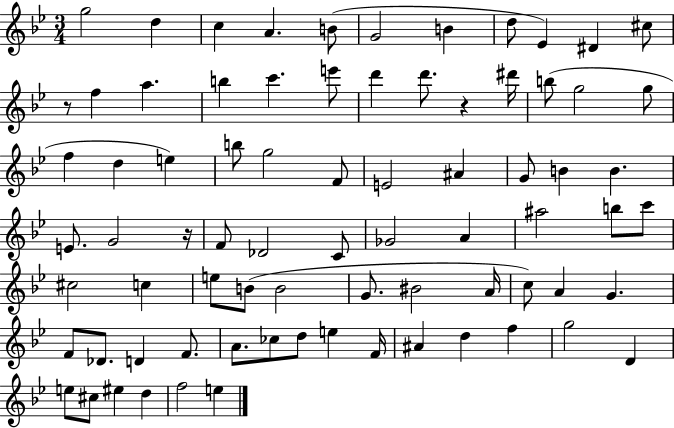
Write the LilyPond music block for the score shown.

{
  \clef treble
  \numericTimeSignature
  \time 3/4
  \key bes \major
  g''2 d''4 | c''4 a'4. b'8( | g'2 b'4 | d''8 ees'4) dis'4 cis''8 | \break r8 f''4 a''4. | b''4 c'''4. e'''8 | d'''4 d'''8. r4 dis'''16 | b''8( g''2 g''8 | \break f''4 d''4 e''4) | b''8 g''2 f'8 | e'2 ais'4 | g'8 b'4 b'4. | \break e'8. g'2 r16 | f'8 des'2 c'8 | ges'2 a'4 | ais''2 b''8 c'''8 | \break cis''2 c''4 | e''8 b'8( b'2 | g'8. bis'2 a'16 | c''8) a'4 g'4. | \break f'8 des'8. d'4 f'8. | a'8. ces''8 d''8 e''4 f'16 | ais'4 d''4 f''4 | g''2 d'4 | \break e''8 cis''8 eis''4 d''4 | f''2 e''4 | \bar "|."
}